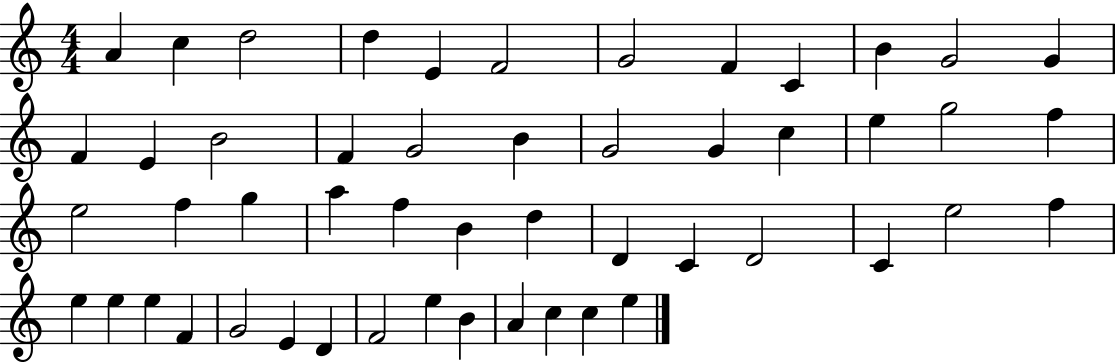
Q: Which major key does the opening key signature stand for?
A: C major